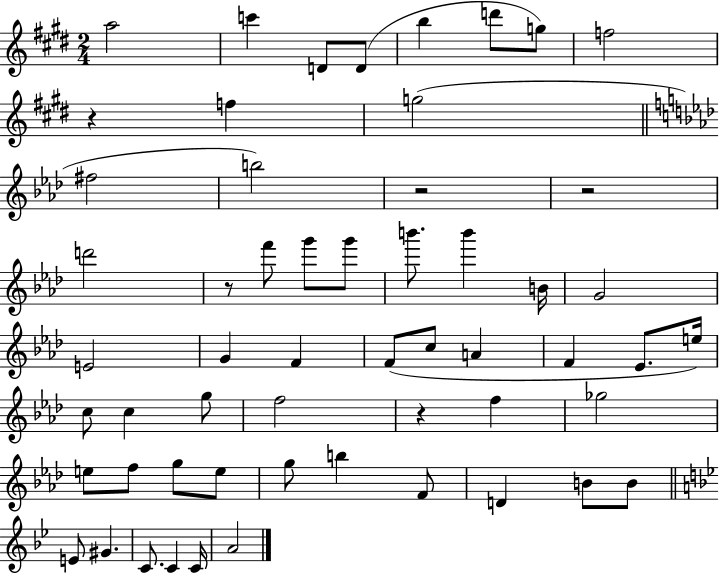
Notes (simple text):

A5/h C6/q D4/e D4/e B5/q D6/e G5/e F5/h R/q F5/q G5/h F#5/h B5/h R/h R/h D6/h R/e F6/e G6/e G6/e B6/e. B6/q B4/s G4/h E4/h G4/q F4/q F4/e C5/e A4/q F4/q Eb4/e. E5/s C5/e C5/q G5/e F5/h R/q F5/q Gb5/h E5/e F5/e G5/e E5/e G5/e B5/q F4/e D4/q B4/e B4/e E4/e G#4/q. C4/e. C4/q C4/s A4/h